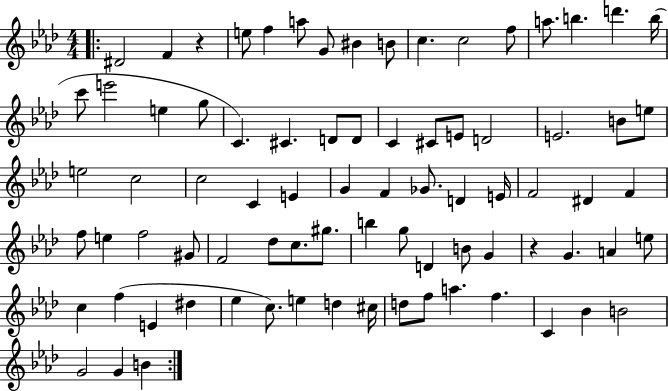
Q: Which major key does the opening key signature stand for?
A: Ab major